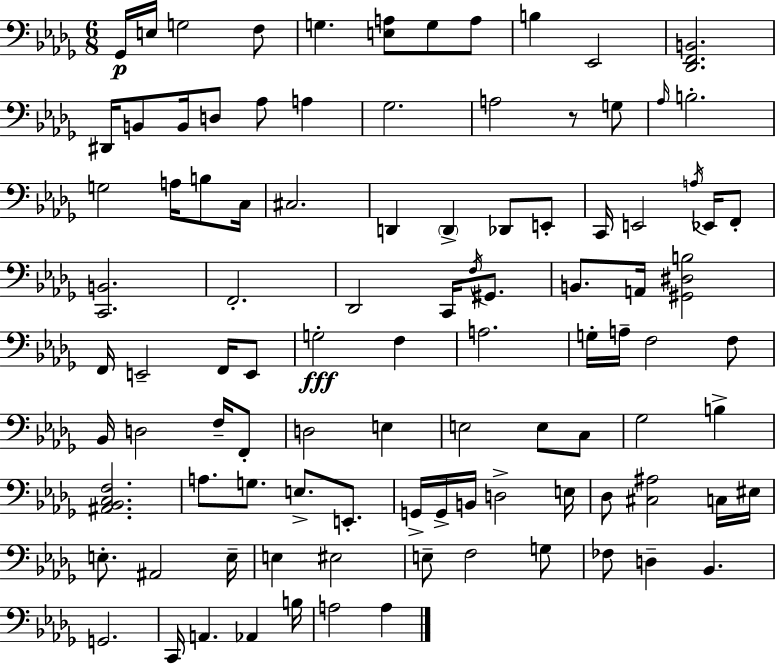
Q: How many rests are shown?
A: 1